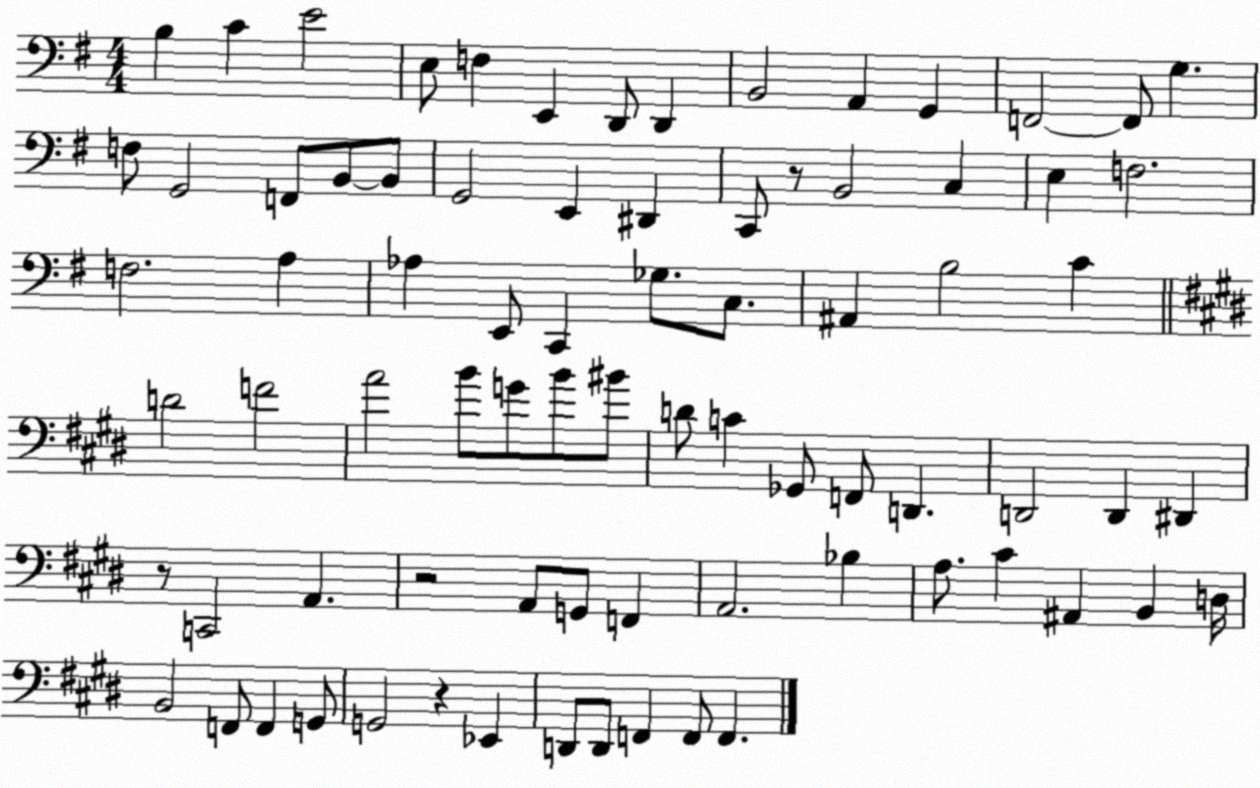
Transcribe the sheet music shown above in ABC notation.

X:1
T:
M:4/4
L:1/8
K:G clef=bass
B,2 C2 E4 | E, =F,2 E,,2 D,, D,,2 | B,,4 A,,2 G,,2 | =F,,4- =F,, G,3 |
=F, G,,4 =F,, B,,- B,, | G,,4 E,,2 ^D,,2 | C,, z B,,4 C,2 | E,2 =F,6 |
=F,6 A,2 | _A,2 E,, C,,2 _G,3/2 C,3/2 | ^A,,2 B,4 C2 ||
K:E clef=bass
=D4 =F4 | A4 B =G B ^B | =D =C2 _G,, =F,, =D,,3 | =D,,4 =D,,2 ^D,,2 |
z =C,,4 A,,3 | z4 A,, =G,, =F,,2 | A,,6 _B,2 | A,3/2 C2 ^A,,2 B,,2 =D,/2 |
B,,4 =F,, =F,,2 =G,, | =G,,4 z2 _E,,2 | =D,, =D,, =F,,2 =F,, =F,,3 |]